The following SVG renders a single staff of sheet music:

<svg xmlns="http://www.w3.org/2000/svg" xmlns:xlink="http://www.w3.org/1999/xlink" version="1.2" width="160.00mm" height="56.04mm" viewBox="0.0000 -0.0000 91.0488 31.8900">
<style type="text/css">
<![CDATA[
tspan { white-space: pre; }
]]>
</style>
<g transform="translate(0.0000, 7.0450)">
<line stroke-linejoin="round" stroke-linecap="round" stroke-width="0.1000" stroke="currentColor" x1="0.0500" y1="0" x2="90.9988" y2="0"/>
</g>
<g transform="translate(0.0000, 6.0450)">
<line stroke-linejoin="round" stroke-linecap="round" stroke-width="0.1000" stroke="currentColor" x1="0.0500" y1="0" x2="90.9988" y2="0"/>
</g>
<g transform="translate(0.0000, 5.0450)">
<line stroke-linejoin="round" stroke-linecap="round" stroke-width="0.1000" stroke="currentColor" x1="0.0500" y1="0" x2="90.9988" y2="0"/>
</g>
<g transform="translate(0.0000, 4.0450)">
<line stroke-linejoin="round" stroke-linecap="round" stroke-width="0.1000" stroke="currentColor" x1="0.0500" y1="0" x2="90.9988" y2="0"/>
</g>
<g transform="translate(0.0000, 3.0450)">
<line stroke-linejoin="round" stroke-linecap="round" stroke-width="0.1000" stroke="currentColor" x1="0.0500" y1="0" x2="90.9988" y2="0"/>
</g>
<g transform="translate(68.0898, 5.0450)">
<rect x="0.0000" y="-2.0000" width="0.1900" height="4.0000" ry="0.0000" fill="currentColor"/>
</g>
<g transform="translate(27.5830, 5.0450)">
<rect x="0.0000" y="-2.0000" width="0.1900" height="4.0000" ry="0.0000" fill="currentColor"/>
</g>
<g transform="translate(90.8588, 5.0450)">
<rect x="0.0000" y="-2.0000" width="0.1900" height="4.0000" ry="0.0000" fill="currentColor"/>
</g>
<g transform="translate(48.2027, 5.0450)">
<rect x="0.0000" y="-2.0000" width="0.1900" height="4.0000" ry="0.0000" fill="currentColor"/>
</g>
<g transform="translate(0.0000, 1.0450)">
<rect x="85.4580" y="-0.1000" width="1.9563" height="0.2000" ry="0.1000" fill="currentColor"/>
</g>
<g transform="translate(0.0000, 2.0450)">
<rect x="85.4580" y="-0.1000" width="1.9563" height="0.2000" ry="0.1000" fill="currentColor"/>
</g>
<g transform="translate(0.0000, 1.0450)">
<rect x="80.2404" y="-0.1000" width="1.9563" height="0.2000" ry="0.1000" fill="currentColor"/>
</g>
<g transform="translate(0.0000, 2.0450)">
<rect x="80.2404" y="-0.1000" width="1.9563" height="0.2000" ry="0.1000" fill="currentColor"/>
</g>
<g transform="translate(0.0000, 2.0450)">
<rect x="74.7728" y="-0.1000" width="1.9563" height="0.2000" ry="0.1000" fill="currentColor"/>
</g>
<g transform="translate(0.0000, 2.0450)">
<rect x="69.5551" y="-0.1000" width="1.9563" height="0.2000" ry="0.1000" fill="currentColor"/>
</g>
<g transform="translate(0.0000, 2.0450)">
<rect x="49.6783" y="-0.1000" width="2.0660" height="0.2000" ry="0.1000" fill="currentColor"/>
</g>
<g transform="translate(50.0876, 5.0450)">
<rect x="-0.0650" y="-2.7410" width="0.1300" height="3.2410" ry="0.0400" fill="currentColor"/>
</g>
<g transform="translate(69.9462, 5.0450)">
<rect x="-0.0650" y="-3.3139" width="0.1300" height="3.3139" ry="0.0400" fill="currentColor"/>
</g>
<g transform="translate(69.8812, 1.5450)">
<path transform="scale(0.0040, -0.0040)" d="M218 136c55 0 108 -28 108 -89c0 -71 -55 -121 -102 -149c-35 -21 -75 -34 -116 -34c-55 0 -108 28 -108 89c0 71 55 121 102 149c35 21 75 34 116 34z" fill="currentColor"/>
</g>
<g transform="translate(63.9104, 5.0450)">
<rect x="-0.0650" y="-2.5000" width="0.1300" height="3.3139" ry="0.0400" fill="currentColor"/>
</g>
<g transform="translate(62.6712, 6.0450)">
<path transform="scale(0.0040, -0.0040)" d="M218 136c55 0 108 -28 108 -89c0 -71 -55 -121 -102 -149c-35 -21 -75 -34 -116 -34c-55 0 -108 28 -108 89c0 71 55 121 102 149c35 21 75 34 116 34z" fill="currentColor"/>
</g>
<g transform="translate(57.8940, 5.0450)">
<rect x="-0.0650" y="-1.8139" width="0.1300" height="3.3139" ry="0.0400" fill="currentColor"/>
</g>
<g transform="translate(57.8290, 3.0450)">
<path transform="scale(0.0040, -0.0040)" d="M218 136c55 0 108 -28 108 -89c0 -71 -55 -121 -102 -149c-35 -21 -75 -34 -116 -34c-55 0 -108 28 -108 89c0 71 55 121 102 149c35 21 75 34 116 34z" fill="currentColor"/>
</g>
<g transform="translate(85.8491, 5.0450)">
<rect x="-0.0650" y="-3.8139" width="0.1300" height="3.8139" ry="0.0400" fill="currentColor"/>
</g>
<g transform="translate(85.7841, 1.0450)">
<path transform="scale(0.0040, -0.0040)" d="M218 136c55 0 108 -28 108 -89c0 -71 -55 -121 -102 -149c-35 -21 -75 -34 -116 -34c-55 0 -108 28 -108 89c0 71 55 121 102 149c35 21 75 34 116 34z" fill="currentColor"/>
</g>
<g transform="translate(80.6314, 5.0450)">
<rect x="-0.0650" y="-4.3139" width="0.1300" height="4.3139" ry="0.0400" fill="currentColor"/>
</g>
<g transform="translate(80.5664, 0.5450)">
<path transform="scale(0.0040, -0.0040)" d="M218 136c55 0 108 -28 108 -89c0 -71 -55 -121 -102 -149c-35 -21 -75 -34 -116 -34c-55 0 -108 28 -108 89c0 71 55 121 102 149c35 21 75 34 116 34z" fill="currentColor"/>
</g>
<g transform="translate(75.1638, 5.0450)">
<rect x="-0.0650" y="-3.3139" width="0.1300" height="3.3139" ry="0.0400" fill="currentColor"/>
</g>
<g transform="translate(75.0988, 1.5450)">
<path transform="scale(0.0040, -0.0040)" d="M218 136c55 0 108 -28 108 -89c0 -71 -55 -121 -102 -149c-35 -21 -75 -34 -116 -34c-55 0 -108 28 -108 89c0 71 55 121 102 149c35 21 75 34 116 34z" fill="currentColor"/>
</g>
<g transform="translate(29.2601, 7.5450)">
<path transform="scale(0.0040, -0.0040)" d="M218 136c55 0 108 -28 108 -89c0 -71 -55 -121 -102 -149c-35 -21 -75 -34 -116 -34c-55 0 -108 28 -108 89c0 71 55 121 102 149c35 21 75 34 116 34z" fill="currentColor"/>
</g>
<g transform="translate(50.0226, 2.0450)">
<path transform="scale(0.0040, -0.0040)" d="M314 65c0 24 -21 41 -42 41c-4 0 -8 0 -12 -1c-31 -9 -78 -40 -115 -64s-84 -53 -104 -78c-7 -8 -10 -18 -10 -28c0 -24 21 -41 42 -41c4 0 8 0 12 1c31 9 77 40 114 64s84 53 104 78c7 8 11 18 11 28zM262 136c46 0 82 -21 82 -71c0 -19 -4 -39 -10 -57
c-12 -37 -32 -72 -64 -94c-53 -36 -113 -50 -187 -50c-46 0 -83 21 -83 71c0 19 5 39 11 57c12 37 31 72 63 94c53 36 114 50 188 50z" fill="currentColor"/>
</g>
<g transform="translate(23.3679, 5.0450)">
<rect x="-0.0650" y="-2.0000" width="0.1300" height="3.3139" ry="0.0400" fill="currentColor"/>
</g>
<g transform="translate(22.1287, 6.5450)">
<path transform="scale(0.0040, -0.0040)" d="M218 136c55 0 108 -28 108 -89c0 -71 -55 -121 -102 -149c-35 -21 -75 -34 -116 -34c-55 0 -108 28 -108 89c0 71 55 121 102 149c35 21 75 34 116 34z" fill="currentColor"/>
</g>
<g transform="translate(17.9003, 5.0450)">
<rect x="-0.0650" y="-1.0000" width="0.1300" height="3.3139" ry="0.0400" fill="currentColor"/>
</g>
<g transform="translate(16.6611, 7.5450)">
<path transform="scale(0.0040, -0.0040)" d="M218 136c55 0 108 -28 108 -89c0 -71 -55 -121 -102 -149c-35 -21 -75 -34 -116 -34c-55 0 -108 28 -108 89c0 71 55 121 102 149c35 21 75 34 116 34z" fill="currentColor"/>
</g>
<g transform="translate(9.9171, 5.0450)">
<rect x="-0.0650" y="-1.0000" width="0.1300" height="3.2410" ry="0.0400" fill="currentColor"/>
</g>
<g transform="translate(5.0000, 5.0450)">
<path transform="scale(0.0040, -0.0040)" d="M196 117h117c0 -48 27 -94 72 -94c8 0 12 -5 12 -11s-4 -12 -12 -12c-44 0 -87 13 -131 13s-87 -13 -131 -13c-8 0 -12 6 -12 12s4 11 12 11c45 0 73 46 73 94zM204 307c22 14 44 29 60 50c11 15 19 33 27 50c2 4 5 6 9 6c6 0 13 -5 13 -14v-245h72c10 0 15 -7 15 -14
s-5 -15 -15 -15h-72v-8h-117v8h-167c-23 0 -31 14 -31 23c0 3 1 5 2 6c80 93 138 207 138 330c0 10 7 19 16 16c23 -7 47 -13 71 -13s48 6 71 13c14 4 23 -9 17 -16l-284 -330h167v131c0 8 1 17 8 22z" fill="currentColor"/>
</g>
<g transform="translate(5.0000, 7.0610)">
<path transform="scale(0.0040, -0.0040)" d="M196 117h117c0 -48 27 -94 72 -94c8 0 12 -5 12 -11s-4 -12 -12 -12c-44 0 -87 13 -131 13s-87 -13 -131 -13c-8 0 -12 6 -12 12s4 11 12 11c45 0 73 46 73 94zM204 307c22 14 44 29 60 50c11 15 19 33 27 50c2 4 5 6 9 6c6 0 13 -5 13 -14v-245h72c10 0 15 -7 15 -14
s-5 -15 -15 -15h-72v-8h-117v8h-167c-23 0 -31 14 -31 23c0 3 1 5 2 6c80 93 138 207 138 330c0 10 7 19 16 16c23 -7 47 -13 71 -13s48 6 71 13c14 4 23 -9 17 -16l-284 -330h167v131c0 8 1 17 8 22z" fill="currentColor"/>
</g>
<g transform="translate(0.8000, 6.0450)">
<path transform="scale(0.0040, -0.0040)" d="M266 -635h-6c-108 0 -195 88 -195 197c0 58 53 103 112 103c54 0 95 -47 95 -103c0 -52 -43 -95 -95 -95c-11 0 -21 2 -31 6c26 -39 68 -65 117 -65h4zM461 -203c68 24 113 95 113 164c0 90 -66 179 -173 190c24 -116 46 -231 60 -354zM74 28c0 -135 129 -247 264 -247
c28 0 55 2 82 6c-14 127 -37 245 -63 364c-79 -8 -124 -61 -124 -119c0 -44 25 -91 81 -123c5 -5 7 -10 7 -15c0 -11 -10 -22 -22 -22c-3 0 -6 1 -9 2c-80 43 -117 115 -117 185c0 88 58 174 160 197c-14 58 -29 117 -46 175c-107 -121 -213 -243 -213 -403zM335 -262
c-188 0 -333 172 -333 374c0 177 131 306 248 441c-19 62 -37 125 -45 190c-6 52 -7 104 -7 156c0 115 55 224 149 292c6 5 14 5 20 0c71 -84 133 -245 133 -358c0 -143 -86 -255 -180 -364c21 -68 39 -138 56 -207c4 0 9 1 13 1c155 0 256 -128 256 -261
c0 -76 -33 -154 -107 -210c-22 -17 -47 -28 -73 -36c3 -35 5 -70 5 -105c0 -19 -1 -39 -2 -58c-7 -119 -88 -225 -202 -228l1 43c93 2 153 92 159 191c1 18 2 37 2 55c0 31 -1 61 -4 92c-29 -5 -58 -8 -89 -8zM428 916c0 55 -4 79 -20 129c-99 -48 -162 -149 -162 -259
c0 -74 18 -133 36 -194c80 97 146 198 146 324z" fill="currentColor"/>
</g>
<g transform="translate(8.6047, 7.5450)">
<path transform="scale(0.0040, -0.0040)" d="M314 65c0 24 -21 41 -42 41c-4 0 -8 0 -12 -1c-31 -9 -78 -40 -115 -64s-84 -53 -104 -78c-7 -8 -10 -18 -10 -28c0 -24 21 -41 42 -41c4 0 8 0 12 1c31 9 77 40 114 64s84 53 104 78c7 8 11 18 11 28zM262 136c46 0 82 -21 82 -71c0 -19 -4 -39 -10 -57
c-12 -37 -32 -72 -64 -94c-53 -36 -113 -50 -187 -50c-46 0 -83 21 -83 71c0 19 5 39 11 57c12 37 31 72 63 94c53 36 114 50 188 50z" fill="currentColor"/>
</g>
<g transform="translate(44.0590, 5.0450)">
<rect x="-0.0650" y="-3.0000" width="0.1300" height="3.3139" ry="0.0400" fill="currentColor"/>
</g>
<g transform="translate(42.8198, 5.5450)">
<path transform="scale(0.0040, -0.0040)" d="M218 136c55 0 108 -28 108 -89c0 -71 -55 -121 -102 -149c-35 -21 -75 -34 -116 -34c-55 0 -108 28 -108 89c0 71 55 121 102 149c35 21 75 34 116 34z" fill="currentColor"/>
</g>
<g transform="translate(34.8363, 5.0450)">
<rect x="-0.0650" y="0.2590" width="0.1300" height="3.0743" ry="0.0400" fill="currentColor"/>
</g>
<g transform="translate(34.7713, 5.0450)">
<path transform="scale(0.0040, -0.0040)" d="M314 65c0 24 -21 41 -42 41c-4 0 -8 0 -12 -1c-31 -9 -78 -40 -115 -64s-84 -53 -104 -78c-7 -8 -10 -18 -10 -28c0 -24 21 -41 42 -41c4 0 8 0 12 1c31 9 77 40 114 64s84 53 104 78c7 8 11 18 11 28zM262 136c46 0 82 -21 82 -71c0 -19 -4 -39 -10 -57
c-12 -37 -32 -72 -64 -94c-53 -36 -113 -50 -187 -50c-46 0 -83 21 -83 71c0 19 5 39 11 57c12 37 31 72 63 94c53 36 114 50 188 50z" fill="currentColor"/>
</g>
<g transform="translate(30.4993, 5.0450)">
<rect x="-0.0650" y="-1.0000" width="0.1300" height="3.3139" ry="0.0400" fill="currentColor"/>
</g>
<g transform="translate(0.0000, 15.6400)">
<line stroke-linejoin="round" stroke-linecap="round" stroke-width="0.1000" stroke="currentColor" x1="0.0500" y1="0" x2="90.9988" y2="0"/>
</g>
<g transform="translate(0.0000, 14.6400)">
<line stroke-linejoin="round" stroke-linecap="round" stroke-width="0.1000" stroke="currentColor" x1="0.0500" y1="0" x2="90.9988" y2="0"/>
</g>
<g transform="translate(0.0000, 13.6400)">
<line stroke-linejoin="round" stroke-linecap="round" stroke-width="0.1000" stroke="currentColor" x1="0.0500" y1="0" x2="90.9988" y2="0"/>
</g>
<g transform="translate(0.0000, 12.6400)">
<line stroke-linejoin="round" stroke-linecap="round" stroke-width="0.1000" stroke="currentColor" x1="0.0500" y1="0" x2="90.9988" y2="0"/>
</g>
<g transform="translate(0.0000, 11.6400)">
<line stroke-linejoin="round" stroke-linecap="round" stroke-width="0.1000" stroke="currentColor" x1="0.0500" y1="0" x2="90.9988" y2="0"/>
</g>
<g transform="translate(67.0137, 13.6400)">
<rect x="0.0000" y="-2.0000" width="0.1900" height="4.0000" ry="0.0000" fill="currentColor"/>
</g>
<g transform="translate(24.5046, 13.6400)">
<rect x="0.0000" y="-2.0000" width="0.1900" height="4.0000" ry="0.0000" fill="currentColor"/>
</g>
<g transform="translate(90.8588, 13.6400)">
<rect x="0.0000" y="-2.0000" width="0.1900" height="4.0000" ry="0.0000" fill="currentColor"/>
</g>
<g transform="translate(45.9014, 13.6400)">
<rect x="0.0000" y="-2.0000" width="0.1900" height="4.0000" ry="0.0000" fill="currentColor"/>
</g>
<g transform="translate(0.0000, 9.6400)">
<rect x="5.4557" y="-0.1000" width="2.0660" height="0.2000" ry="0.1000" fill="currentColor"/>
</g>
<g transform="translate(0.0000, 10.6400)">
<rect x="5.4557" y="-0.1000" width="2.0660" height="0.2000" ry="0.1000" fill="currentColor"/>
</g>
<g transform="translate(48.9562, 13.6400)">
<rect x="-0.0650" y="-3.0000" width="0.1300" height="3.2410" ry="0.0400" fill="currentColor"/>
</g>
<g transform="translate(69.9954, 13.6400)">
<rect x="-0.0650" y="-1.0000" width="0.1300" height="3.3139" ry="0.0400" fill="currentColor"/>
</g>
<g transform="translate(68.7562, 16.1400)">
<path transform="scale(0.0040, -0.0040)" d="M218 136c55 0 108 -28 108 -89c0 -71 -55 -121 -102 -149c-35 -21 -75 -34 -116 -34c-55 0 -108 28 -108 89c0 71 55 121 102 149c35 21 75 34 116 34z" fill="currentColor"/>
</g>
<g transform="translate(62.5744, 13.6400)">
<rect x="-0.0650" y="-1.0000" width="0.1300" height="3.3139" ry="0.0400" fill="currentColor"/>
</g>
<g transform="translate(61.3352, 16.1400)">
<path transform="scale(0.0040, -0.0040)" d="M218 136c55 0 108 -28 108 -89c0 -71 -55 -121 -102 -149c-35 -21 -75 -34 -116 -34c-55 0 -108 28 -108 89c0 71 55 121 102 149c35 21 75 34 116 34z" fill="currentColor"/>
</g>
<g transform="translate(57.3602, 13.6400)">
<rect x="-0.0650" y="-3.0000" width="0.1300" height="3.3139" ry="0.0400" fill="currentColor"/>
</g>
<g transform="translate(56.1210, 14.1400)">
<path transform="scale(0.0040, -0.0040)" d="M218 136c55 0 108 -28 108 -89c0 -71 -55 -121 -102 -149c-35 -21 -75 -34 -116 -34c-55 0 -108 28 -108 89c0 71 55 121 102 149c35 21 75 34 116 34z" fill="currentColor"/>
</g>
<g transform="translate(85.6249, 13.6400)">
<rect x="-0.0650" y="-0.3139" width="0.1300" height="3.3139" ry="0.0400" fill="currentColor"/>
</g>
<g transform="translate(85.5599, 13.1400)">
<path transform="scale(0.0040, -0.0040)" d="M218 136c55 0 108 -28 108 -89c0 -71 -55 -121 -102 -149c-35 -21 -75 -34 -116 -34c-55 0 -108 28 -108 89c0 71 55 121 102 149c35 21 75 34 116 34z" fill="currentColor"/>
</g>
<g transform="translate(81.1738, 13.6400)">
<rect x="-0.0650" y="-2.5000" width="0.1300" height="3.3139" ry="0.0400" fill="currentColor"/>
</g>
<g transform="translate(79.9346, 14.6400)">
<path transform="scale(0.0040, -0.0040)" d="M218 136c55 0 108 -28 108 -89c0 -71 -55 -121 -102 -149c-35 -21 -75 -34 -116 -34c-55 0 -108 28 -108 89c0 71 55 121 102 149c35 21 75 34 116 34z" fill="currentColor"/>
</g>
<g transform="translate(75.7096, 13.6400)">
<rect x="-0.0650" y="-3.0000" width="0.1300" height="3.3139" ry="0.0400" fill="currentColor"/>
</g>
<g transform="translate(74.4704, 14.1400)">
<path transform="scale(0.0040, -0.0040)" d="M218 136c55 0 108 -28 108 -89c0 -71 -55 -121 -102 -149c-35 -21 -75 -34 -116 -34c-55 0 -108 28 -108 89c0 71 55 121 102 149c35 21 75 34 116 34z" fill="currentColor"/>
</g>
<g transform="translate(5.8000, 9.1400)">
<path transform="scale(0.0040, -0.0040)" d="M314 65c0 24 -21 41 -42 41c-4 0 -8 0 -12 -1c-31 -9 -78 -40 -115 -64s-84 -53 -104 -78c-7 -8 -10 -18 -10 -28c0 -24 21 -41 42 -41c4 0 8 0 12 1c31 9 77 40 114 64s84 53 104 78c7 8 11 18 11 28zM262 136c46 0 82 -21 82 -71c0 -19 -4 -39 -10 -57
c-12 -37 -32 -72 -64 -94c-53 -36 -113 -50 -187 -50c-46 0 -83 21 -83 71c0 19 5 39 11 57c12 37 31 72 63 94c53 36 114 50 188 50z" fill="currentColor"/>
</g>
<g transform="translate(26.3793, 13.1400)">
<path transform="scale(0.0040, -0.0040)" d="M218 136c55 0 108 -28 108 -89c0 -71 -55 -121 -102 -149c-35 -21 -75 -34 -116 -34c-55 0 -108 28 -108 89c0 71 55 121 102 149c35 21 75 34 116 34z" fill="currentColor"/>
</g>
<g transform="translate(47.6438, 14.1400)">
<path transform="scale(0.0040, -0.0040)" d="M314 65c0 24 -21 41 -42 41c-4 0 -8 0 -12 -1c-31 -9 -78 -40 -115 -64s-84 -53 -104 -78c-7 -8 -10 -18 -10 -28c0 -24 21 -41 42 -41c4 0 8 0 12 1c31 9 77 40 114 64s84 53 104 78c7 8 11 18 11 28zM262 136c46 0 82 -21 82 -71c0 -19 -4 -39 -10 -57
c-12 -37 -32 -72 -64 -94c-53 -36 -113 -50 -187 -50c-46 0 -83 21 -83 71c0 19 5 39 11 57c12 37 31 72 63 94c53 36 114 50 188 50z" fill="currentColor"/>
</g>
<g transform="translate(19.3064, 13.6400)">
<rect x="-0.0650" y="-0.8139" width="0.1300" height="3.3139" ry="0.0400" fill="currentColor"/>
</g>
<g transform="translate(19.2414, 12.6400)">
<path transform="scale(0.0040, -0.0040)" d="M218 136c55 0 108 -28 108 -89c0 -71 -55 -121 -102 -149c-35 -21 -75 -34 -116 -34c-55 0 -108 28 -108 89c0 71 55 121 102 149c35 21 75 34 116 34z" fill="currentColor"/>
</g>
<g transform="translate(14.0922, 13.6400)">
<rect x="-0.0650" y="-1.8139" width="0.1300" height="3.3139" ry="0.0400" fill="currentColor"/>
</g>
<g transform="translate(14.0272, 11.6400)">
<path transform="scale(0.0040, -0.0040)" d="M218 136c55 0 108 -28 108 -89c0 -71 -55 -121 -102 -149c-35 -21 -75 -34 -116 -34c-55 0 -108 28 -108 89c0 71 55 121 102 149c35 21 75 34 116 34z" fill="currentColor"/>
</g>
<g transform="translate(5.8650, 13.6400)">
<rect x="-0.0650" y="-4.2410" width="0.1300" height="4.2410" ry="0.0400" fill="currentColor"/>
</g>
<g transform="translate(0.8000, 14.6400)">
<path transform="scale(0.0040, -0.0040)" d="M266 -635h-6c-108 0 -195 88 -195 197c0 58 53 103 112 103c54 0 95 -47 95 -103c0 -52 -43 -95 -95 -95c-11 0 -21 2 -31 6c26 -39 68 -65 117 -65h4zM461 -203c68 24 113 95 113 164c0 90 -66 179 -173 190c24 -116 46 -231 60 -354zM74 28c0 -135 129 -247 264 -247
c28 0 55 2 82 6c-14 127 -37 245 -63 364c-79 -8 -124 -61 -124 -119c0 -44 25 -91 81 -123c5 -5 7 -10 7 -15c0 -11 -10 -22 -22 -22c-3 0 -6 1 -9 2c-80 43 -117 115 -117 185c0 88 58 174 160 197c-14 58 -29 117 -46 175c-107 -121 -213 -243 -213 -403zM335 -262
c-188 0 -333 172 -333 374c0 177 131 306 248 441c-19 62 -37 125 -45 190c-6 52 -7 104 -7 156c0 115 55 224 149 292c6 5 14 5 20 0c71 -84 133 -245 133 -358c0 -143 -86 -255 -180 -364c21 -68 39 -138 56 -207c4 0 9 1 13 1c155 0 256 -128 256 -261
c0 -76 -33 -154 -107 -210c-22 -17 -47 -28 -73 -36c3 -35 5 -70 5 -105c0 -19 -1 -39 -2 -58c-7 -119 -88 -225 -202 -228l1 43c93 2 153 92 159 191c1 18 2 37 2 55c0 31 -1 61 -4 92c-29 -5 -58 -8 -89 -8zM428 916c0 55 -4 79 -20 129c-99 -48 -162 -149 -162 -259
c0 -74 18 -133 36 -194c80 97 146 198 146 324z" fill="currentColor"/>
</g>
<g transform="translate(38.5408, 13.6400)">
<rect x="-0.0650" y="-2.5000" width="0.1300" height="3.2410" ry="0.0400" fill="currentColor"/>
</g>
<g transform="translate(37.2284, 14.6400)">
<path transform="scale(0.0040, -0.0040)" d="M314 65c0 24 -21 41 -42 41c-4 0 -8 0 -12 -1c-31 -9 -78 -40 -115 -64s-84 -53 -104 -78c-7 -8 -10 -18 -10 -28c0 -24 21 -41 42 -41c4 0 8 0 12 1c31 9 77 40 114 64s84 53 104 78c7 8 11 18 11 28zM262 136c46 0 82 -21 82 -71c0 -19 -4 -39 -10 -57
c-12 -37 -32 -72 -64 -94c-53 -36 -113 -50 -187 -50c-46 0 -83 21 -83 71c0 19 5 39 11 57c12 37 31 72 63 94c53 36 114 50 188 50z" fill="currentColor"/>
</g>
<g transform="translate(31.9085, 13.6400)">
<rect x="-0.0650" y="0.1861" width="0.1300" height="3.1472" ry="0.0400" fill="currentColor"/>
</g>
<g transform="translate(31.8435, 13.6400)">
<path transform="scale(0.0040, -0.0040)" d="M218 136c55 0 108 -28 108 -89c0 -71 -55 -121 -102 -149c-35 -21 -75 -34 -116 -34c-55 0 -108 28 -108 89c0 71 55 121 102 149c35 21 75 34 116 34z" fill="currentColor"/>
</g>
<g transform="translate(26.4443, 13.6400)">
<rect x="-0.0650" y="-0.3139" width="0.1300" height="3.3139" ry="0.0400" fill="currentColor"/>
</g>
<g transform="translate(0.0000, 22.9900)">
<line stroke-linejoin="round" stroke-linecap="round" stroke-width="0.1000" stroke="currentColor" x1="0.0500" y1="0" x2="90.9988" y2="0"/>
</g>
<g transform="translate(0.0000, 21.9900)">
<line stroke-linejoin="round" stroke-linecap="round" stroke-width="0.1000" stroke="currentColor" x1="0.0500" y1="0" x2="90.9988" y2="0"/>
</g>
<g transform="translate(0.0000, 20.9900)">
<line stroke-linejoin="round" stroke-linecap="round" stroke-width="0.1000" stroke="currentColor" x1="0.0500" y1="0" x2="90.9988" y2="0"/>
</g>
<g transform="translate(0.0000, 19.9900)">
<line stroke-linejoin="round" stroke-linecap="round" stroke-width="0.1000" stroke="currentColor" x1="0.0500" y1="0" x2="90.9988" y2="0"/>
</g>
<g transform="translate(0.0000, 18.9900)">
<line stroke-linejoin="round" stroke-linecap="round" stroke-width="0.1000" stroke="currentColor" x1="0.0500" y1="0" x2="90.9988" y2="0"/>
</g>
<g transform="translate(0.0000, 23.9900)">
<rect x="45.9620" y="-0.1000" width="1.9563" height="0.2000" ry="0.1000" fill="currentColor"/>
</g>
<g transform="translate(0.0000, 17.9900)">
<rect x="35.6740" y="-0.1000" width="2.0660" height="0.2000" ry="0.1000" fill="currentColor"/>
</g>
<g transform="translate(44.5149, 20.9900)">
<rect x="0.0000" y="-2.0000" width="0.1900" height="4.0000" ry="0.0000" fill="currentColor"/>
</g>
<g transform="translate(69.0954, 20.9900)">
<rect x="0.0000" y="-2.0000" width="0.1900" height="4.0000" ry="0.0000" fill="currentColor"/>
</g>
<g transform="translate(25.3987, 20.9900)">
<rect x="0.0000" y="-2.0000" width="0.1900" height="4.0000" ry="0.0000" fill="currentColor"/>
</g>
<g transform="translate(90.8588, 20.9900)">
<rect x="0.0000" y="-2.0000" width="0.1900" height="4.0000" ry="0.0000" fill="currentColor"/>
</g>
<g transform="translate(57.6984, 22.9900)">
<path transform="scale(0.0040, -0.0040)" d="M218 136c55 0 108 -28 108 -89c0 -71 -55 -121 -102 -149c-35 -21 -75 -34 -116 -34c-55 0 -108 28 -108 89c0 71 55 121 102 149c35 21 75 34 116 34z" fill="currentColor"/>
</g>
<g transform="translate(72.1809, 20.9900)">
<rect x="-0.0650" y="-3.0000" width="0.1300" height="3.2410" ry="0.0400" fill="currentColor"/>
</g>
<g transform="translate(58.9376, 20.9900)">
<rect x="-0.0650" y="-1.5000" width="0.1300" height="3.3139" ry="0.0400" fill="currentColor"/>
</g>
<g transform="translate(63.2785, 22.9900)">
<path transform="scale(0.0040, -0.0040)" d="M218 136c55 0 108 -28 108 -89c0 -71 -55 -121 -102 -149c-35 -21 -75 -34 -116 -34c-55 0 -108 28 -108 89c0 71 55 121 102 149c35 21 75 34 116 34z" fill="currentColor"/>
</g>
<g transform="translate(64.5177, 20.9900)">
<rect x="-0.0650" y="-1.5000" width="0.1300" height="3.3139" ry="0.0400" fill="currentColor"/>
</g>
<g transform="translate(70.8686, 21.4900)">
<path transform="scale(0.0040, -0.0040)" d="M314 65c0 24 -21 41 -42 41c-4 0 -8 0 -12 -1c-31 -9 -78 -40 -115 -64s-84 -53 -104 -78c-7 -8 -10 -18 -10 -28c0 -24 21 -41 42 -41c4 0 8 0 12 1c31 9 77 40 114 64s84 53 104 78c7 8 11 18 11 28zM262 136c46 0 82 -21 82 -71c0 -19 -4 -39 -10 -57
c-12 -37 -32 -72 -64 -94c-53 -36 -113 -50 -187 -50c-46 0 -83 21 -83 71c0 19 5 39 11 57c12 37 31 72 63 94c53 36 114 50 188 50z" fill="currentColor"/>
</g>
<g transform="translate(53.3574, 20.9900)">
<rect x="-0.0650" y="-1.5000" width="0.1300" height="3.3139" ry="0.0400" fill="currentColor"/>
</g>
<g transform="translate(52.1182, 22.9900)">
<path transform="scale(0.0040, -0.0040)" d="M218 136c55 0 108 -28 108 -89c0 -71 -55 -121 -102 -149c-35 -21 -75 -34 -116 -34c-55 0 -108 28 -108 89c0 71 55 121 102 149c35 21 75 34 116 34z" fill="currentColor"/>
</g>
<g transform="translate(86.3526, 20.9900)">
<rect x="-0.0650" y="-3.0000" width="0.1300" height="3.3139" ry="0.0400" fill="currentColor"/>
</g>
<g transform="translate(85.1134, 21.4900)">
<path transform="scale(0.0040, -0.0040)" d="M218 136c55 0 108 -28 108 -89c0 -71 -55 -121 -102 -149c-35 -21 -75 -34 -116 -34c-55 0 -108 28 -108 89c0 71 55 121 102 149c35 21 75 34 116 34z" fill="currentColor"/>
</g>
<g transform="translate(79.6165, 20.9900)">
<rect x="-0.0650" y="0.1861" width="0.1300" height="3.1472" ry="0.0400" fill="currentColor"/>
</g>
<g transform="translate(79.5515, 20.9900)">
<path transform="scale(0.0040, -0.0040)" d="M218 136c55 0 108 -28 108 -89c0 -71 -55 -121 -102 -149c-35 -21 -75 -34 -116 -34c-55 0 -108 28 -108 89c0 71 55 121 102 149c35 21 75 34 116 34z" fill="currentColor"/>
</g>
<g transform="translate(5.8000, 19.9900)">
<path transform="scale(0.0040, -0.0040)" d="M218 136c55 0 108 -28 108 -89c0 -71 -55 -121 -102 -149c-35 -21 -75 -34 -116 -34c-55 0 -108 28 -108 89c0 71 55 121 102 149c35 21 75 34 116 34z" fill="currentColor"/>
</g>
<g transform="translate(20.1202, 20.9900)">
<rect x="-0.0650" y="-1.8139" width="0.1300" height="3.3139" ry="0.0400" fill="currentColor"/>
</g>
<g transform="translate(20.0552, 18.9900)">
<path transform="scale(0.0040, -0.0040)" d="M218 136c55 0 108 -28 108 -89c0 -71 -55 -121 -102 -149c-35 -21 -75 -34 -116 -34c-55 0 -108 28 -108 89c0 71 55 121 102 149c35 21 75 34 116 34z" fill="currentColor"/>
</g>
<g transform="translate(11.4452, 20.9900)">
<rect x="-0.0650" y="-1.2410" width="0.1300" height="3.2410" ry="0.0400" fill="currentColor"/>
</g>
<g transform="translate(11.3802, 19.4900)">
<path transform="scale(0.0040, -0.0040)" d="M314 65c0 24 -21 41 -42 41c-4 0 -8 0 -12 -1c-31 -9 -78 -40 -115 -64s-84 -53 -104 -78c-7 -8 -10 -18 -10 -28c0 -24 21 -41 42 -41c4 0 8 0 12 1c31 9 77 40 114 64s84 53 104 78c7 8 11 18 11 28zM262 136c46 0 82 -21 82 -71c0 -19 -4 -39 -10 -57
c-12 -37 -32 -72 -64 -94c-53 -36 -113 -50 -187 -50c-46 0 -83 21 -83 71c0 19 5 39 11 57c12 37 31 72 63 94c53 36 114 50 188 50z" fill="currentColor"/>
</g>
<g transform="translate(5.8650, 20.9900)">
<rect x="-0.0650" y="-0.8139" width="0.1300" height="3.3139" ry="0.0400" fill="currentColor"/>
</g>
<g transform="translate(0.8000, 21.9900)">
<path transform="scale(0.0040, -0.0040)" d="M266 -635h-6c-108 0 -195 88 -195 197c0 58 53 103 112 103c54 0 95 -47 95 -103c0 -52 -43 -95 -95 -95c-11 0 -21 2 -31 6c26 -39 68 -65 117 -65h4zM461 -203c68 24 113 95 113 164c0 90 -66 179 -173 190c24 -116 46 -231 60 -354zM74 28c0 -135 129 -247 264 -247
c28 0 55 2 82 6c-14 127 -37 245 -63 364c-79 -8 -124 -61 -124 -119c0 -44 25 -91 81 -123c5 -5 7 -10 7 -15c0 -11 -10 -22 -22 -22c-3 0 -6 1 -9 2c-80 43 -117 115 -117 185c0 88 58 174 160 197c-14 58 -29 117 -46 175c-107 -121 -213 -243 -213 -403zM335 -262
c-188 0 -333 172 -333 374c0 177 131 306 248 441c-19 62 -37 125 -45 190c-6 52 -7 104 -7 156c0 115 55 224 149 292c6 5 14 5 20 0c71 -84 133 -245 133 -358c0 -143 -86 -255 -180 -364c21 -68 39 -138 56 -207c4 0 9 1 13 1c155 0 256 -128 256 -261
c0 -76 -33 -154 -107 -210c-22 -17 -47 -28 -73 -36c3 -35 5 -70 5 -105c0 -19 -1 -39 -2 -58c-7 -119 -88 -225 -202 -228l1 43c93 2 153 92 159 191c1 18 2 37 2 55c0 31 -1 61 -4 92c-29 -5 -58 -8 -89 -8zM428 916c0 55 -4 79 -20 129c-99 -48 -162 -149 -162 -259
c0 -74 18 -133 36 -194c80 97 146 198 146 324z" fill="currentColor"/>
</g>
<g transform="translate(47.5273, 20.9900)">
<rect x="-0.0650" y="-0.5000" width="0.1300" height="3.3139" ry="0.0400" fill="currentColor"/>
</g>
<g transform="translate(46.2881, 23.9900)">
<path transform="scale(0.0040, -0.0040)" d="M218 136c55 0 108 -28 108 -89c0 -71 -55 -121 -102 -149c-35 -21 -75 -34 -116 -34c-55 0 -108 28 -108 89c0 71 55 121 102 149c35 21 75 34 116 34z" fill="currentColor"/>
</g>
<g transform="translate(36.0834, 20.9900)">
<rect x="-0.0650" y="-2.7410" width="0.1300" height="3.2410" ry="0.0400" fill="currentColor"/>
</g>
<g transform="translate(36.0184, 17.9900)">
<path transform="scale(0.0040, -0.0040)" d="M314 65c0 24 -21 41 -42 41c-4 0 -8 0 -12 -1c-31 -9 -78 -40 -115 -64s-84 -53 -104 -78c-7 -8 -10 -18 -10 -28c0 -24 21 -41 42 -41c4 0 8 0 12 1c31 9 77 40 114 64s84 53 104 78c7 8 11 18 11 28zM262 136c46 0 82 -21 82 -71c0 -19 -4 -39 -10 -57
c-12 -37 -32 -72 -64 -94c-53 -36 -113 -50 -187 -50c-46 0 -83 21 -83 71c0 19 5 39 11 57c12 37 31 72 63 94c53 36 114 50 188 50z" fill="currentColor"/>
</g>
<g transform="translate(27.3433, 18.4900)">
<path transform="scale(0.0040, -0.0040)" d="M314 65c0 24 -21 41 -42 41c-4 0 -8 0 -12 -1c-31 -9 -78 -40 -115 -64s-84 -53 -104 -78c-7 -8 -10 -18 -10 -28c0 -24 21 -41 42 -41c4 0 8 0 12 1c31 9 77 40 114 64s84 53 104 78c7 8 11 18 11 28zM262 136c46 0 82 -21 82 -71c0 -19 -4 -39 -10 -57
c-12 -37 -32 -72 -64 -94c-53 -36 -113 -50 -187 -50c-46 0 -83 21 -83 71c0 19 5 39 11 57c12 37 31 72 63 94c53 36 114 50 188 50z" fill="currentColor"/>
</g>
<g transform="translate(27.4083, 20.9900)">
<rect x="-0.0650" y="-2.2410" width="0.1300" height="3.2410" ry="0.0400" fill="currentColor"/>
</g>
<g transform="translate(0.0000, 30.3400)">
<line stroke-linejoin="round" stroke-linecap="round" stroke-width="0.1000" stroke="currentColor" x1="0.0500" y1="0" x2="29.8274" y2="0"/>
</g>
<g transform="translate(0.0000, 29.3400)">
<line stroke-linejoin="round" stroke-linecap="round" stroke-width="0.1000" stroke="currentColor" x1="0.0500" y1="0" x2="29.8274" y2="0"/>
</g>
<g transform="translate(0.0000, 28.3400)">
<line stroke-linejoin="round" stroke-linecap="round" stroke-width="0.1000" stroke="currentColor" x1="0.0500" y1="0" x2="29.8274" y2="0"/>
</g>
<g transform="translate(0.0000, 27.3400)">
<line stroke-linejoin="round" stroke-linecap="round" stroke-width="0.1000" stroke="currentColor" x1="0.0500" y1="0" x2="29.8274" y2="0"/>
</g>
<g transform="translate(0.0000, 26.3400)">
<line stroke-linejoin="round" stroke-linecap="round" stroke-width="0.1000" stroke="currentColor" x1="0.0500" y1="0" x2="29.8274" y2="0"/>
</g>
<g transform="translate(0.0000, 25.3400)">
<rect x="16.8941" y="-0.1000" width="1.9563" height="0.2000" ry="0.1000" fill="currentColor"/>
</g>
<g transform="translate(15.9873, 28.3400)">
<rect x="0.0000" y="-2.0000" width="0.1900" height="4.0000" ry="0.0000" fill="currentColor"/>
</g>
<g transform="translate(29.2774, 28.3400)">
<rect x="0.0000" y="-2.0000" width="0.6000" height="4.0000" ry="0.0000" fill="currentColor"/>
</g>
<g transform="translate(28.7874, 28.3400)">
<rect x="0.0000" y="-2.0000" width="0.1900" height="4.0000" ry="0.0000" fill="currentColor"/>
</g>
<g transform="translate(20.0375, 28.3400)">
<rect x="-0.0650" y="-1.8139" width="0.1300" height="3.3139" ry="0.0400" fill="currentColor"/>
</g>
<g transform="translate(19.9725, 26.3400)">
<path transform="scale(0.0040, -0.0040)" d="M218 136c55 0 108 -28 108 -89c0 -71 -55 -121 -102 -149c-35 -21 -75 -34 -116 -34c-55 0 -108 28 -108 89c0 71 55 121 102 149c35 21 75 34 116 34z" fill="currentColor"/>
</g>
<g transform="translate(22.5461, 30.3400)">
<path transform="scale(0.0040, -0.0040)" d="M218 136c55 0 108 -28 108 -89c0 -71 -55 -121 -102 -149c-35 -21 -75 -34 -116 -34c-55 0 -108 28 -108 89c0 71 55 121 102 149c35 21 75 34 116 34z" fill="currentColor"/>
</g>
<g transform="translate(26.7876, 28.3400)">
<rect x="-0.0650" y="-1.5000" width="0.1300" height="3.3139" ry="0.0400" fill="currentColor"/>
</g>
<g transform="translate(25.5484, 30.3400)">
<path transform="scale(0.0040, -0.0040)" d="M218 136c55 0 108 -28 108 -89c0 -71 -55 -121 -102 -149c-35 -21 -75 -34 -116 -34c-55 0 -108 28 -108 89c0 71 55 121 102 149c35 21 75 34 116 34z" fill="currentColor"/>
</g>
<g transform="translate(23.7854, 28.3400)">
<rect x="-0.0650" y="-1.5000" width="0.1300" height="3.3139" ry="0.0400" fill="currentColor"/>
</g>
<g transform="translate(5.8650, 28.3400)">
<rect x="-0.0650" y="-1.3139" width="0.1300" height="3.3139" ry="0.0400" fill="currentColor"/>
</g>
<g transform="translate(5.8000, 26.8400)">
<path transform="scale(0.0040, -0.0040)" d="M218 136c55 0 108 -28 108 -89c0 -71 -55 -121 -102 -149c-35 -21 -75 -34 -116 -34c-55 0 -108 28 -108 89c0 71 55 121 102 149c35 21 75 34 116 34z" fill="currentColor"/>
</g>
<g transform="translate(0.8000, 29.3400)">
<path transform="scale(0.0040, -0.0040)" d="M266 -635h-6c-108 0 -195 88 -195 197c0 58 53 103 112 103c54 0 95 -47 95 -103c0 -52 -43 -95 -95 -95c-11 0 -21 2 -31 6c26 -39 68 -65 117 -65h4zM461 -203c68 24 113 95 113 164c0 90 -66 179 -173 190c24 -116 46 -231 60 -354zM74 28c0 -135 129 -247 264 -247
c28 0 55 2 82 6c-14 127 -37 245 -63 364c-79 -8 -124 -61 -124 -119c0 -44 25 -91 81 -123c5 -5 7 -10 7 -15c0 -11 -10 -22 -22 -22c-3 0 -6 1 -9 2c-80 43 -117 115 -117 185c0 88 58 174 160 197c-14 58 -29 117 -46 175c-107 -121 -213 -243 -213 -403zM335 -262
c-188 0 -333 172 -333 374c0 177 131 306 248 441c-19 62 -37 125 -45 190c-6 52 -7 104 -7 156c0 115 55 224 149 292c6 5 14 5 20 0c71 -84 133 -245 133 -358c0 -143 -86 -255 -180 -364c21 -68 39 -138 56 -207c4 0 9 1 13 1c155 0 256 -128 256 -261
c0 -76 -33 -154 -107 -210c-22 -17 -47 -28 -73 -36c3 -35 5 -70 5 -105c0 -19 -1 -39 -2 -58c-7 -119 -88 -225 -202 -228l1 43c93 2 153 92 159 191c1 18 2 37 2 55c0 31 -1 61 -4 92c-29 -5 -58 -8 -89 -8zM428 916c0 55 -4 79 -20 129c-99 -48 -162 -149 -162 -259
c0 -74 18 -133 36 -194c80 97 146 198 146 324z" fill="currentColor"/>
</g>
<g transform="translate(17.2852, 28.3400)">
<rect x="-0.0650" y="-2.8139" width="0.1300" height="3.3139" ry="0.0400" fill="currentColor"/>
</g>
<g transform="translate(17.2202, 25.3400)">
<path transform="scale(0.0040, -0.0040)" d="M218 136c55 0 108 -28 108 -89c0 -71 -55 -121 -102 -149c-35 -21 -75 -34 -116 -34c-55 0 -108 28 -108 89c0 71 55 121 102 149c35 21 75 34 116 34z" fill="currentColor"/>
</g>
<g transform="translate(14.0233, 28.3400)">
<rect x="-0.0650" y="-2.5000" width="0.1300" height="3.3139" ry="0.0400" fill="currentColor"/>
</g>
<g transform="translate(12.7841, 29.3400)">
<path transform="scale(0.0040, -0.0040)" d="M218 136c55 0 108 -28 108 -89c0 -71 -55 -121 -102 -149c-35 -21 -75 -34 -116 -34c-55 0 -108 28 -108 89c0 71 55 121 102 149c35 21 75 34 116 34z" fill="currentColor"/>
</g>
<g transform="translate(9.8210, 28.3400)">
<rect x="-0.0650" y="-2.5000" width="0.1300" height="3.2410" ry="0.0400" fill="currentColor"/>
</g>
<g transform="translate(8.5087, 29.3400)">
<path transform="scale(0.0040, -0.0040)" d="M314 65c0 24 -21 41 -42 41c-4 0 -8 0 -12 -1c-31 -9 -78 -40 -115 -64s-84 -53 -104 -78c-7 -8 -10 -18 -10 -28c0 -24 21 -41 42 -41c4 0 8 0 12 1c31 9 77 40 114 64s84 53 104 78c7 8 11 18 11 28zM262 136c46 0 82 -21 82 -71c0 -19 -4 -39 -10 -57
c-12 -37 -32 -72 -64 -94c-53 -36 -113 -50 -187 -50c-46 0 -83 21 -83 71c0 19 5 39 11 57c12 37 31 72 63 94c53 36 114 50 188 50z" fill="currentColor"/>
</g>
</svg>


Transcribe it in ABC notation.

X:1
T:
M:4/4
L:1/8
K:C
D4 D2 F2 | D2 B4 A2 | a4 f2 G2 | b2 b2 d'2 c'2 |
d'4 f2 d2 | c2 B2 G4 | A4 A2 D2 | D2 A2 G2 c2 |
d2 e4 f2 | g4 a4 | C2 E2 E2 E2 | A4 B2 A2 |
e2 G4 G2 | a2 f2 E2 E2 |]